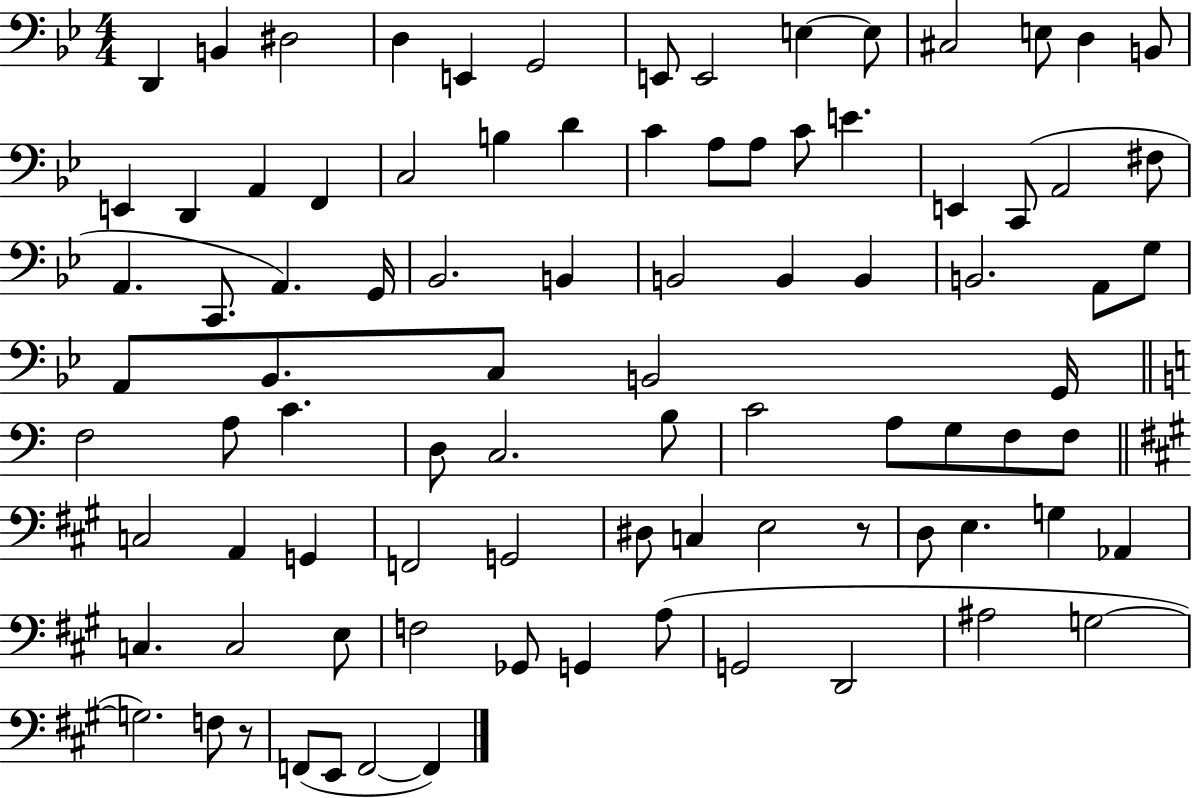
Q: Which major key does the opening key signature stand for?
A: Bb major